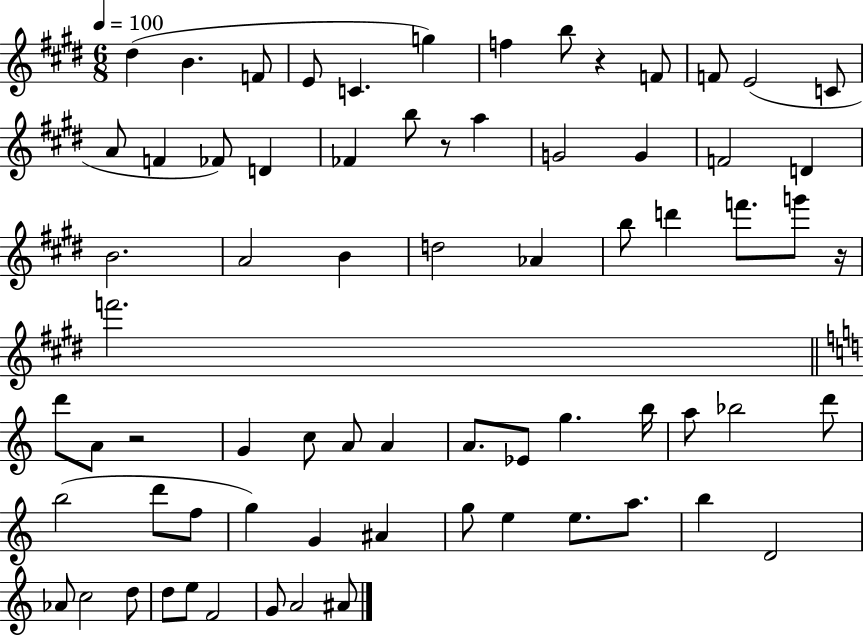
D#5/q B4/q. F4/e E4/e C4/q. G5/q F5/q B5/e R/q F4/e F4/e E4/h C4/e A4/e F4/q Fb4/e D4/q Fb4/q B5/e R/e A5/q G4/h G4/q F4/h D4/q B4/h. A4/h B4/q D5/h Ab4/q B5/e D6/q F6/e. G6/e R/s F6/h. D6/e A4/e R/h G4/q C5/e A4/e A4/q A4/e. Eb4/e G5/q. B5/s A5/e Bb5/h D6/e B5/h D6/e F5/e G5/q G4/q A#4/q G5/e E5/q E5/e. A5/e. B5/q D4/h Ab4/e C5/h D5/e D5/e E5/e F4/h G4/e A4/h A#4/e